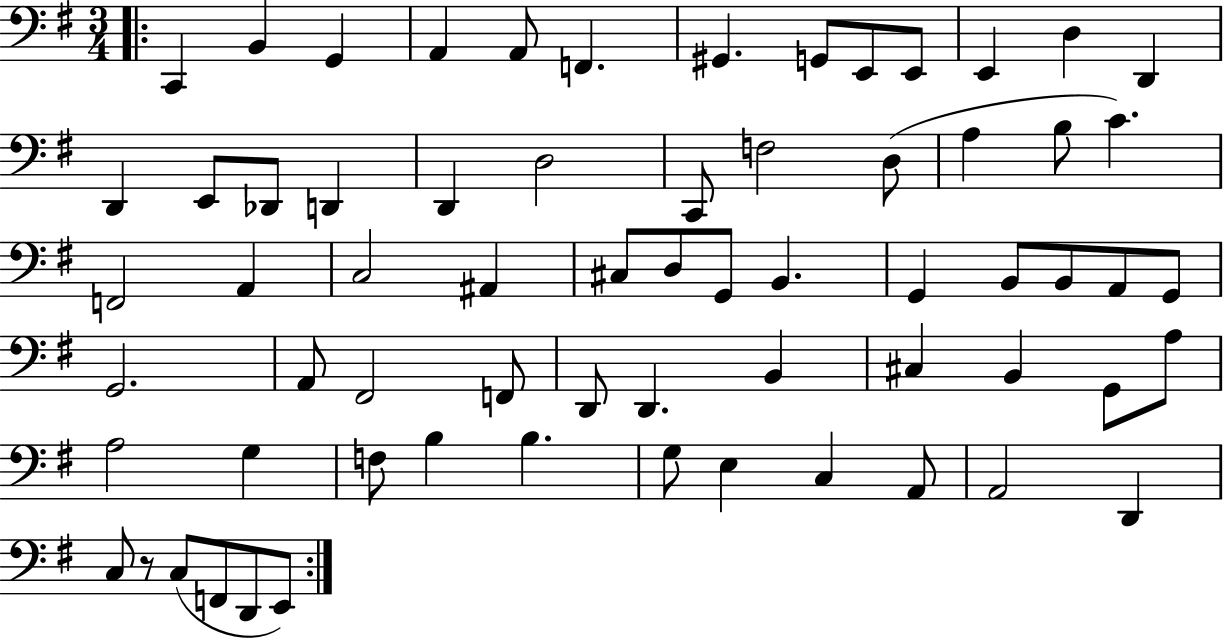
X:1
T:
M:3/4
L:1/8
K:G clef=bass
|: C,,2 B,,2 G,,2 | A,,2 A,, =F,,3 | ^G,,3 =G,, E,, E,, | E,,2 D,2 D,,2 |
D,,2 E,, _D,, =D,,2 | D,,2 D,4 | C,, =F,4 (D, | A,2 B, C3) |
=F,,4 A,,2 | C,4 ^A,,2 | ^C, D, G,, B,,3 | G,,2 B,, B,, A,, G,, |
G,,6 | A,, F,,4 =F,, | D,, D,,3 B,,2 | ^C,2 B,,2 G,, A, |
A,4 G,2 | =F, B,2 B,3 | G, E,2 C,2 A,, | A,,4 D,,2 |
C, z (C, =F,, D,, E,,) :|